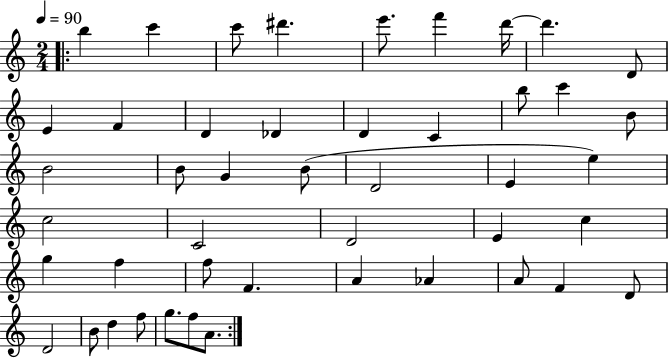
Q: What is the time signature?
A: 2/4